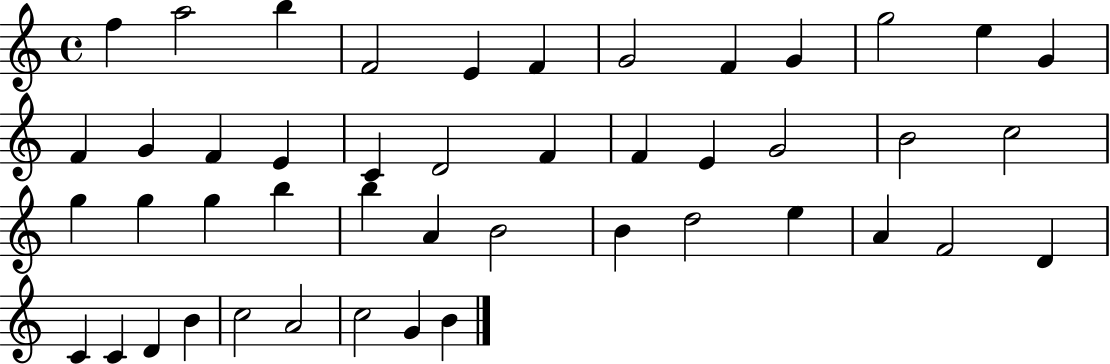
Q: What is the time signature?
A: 4/4